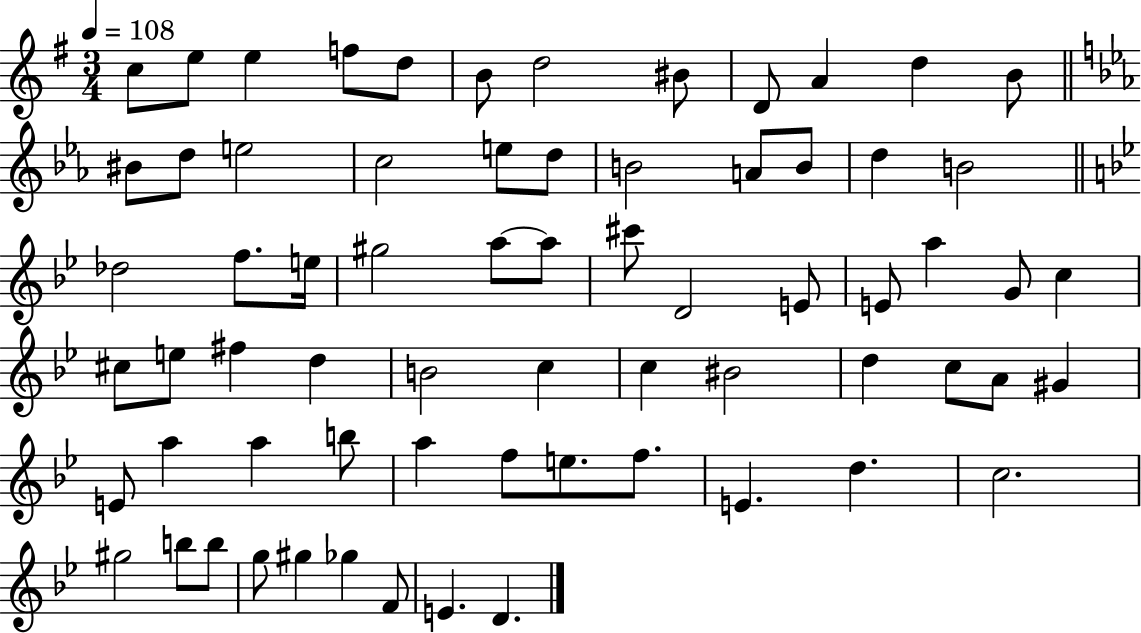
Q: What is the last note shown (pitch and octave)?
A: D4